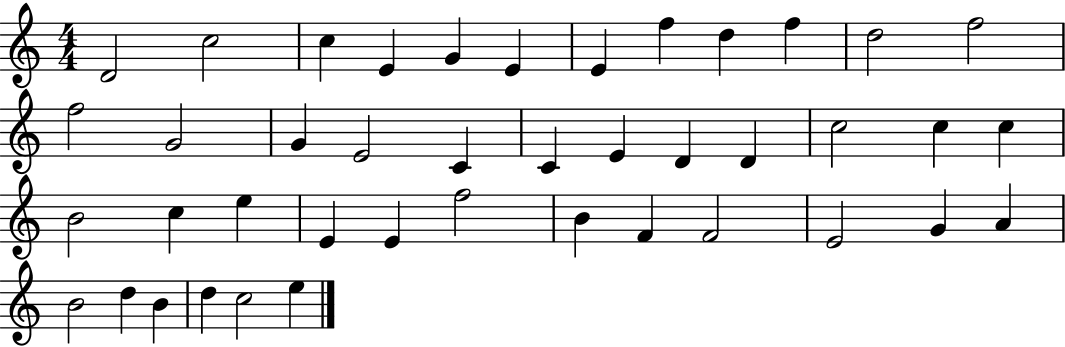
X:1
T:
M:4/4
L:1/8
K:C
D4 c4 | c2 E2 G2 E2 | E2 f2 d2 f2 | d4 f4 |
f4 G4 | G2 E4 C2 | C2 E2 D2 D2 | c4 c2 c2 |
B4 c2 e2 | E2 E2 f4 | B2 F2 F4 | E4 G2 A2 |
B4 d2 B2 | d2 c4 e2 |]